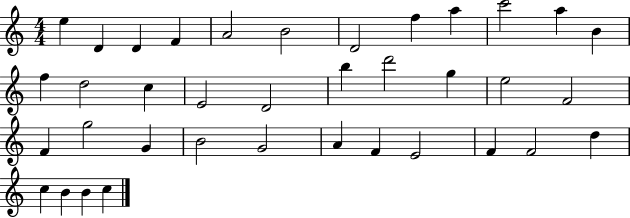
{
  \clef treble
  \numericTimeSignature
  \time 4/4
  \key c \major
  e''4 d'4 d'4 f'4 | a'2 b'2 | d'2 f''4 a''4 | c'''2 a''4 b'4 | \break f''4 d''2 c''4 | e'2 d'2 | b''4 d'''2 g''4 | e''2 f'2 | \break f'4 g''2 g'4 | b'2 g'2 | a'4 f'4 e'2 | f'4 f'2 d''4 | \break c''4 b'4 b'4 c''4 | \bar "|."
}